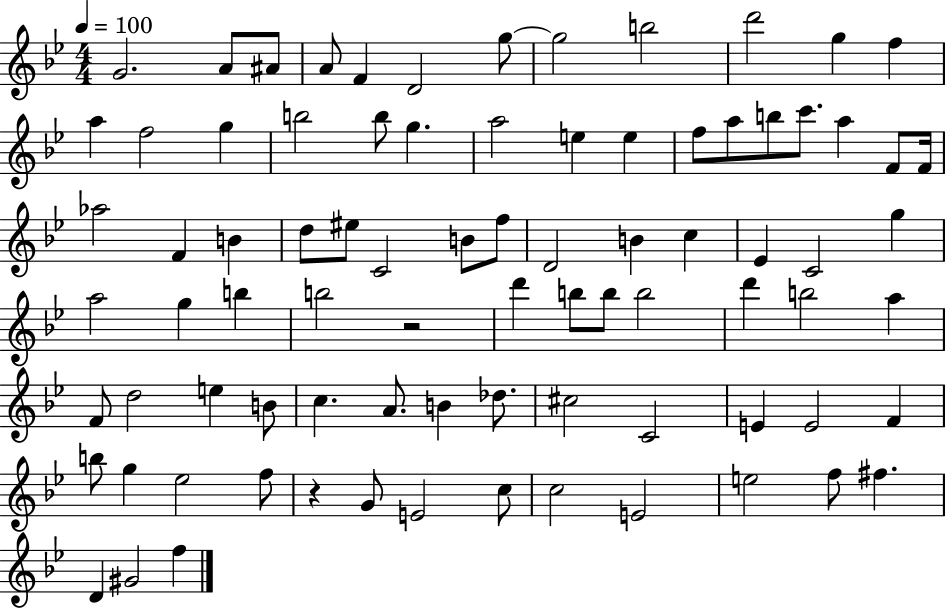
{
  \clef treble
  \numericTimeSignature
  \time 4/4
  \key bes \major
  \tempo 4 = 100
  g'2. a'8 ais'8 | a'8 f'4 d'2 g''8~ | g''2 b''2 | d'''2 g''4 f''4 | \break a''4 f''2 g''4 | b''2 b''8 g''4. | a''2 e''4 e''4 | f''8 a''8 b''8 c'''8. a''4 f'8 f'16 | \break aes''2 f'4 b'4 | d''8 eis''8 c'2 b'8 f''8 | d'2 b'4 c''4 | ees'4 c'2 g''4 | \break a''2 g''4 b''4 | b''2 r2 | d'''4 b''8 b''8 b''2 | d'''4 b''2 a''4 | \break f'8 d''2 e''4 b'8 | c''4. a'8. b'4 des''8. | cis''2 c'2 | e'4 e'2 f'4 | \break b''8 g''4 ees''2 f''8 | r4 g'8 e'2 c''8 | c''2 e'2 | e''2 f''8 fis''4. | \break d'4 gis'2 f''4 | \bar "|."
}